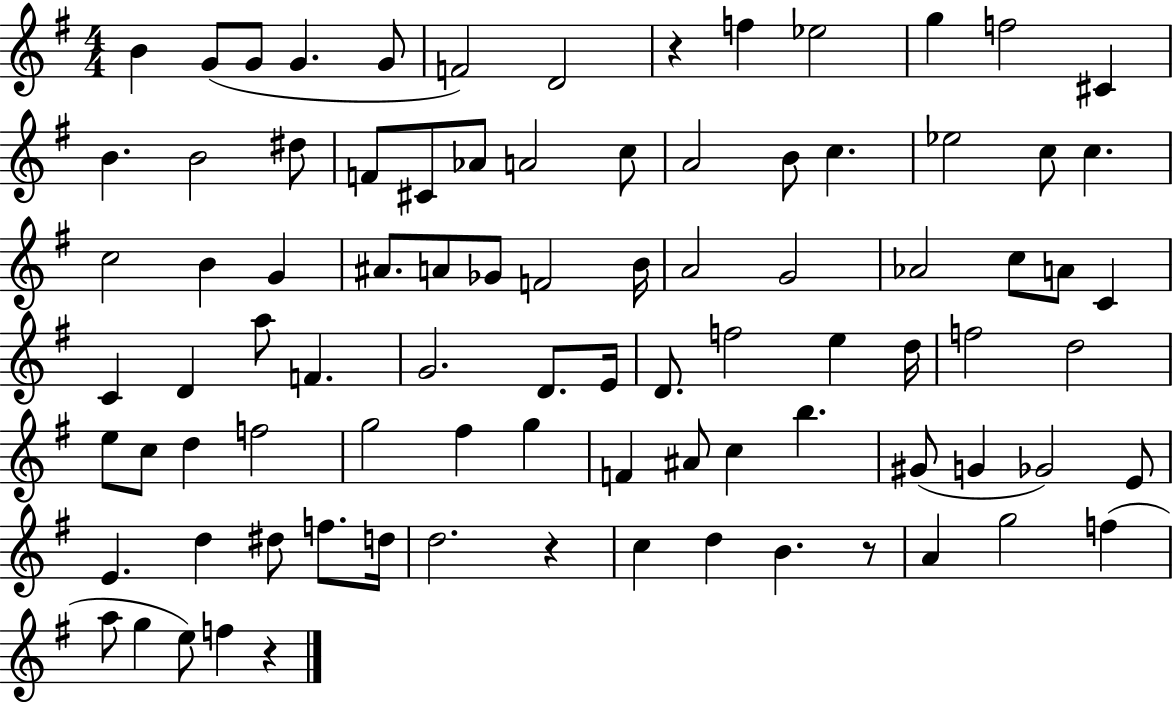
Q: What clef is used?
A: treble